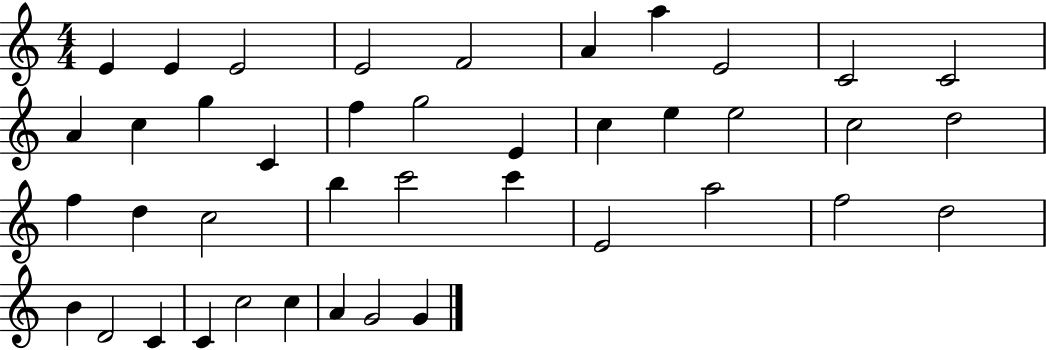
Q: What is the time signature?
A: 4/4